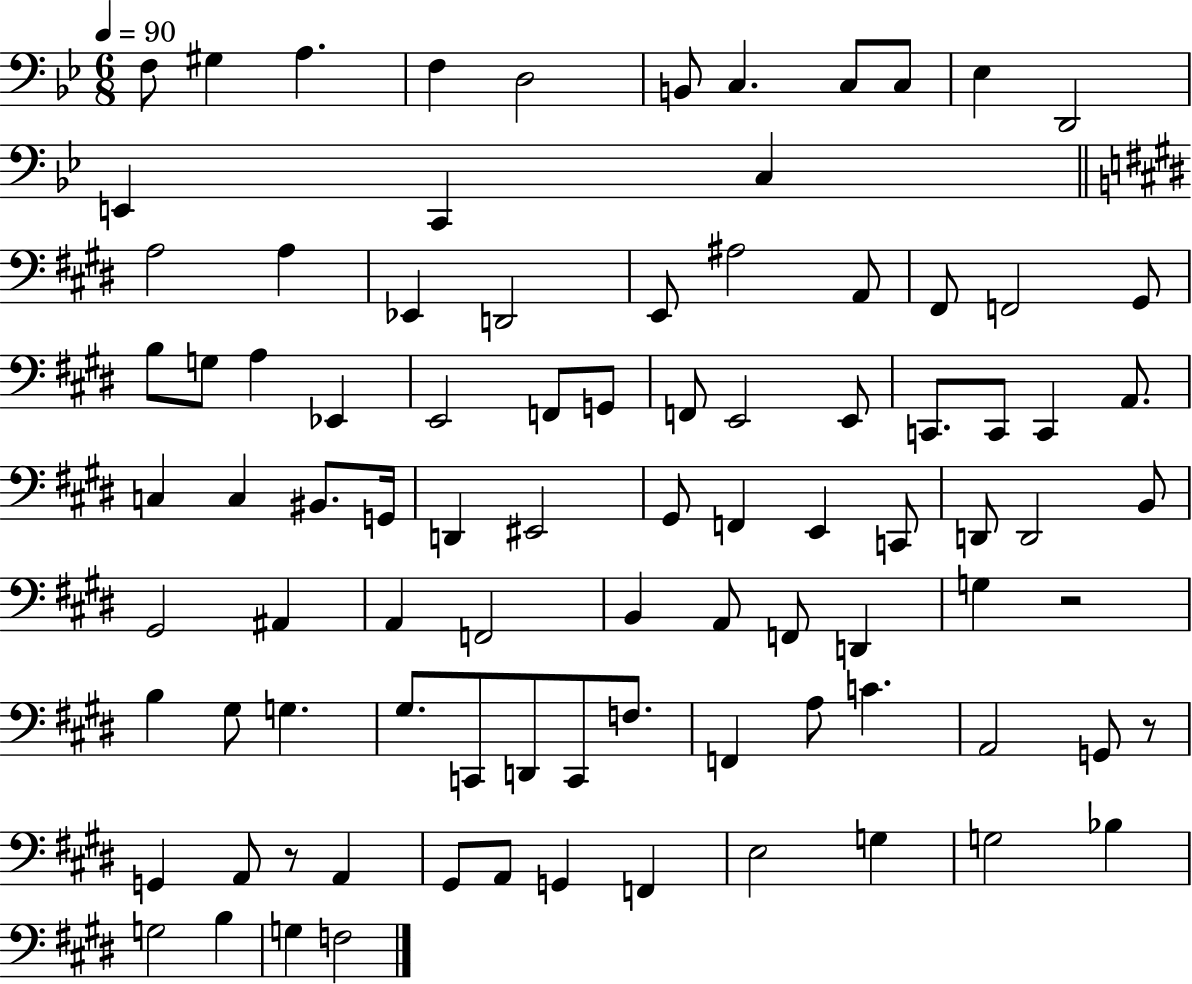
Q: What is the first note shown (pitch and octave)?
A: F3